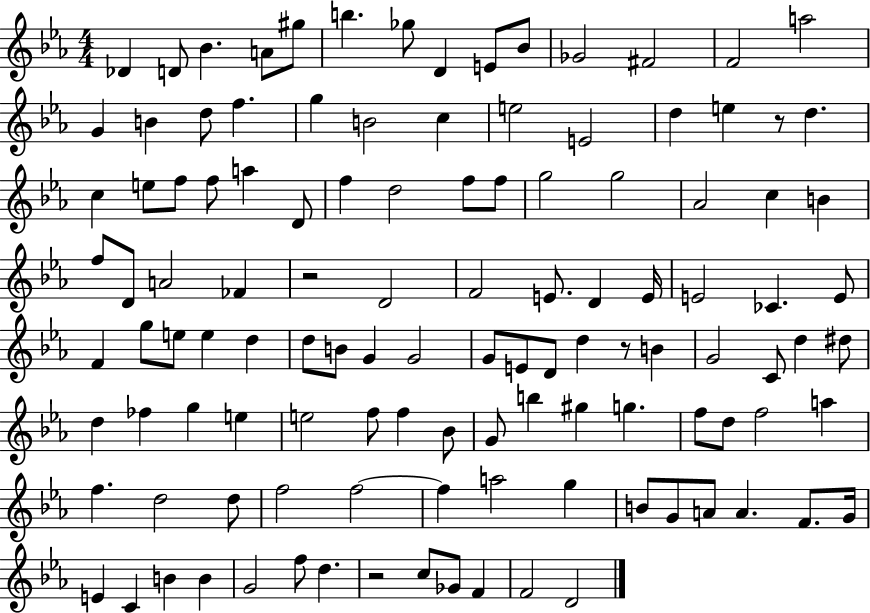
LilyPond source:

{
  \clef treble
  \numericTimeSignature
  \time 4/4
  \key ees \major
  des'4 d'8 bes'4. a'8 gis''8 | b''4. ges''8 d'4 e'8 bes'8 | ges'2 fis'2 | f'2 a''2 | \break g'4 b'4 d''8 f''4. | g''4 b'2 c''4 | e''2 e'2 | d''4 e''4 r8 d''4. | \break c''4 e''8 f''8 f''8 a''4 d'8 | f''4 d''2 f''8 f''8 | g''2 g''2 | aes'2 c''4 b'4 | \break f''8 d'8 a'2 fes'4 | r2 d'2 | f'2 e'8. d'4 e'16 | e'2 ces'4. e'8 | \break f'4 g''8 e''8 e''4 d''4 | d''8 b'8 g'4 g'2 | g'8 e'8 d'8 d''4 r8 b'4 | g'2 c'8 d''4 dis''8 | \break d''4 fes''4 g''4 e''4 | e''2 f''8 f''4 bes'8 | g'8 b''4 gis''4 g''4. | f''8 d''8 f''2 a''4 | \break f''4. d''2 d''8 | f''2 f''2~ | f''4 a''2 g''4 | b'8 g'8 a'8 a'4. f'8. g'16 | \break e'4 c'4 b'4 b'4 | g'2 f''8 d''4. | r2 c''8 ges'8 f'4 | f'2 d'2 | \break \bar "|."
}